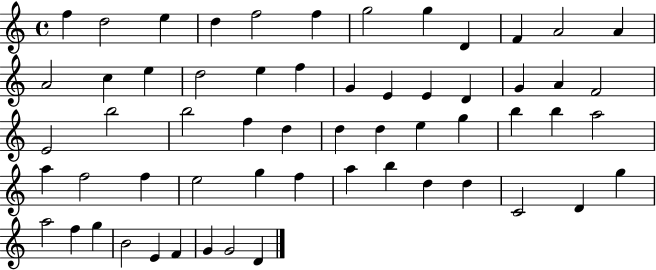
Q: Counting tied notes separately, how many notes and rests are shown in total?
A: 59